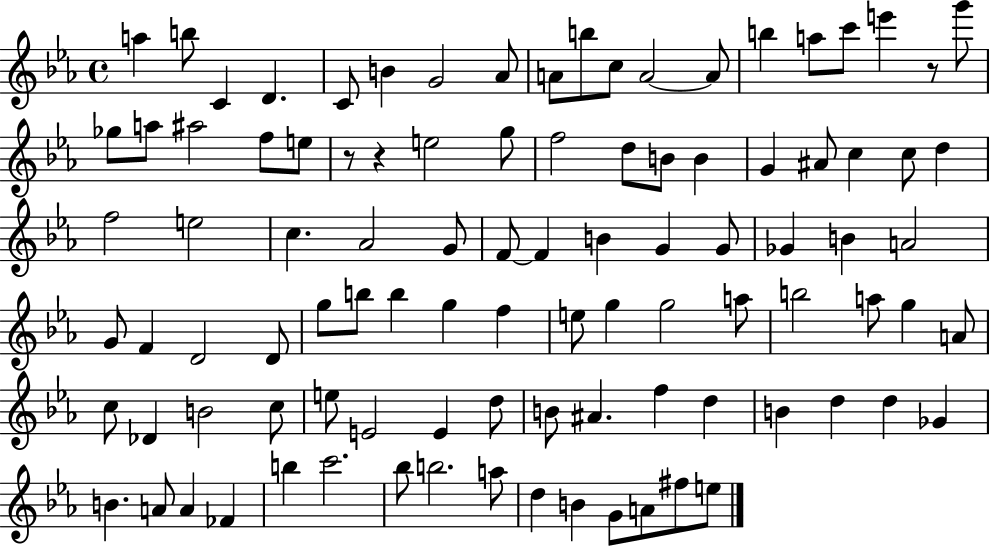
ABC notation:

X:1
T:
M:C
L:1/8
K:Eb
=a2 =b C2 D3 | C =B2 G4 A | =A =b c =A4- =A | =b2 =a c' =e'2 z g' |
_g =a ^a4 f =e | z z2 =e4 g | f4 d =B =B2 | G2 ^A c2 c d2 |
f4 =e4 | c3 A4 G | F- F2 =B2 G2 G | _G2 =B2 =A4 |
G F2 D4 D | g =b =b2 g2 f2 | =e g2 g4 =a | =b4 =a g2 =A |
c _D2 =B4 c | =e =E4 =E2 d | =B ^A3 f2 d2 | =B2 d2 d2 _G2 |
=B3 =A =A2 _F2 | =b2 c'6 | b =b6 =a | d2 =B2 G =A ^f =e |]